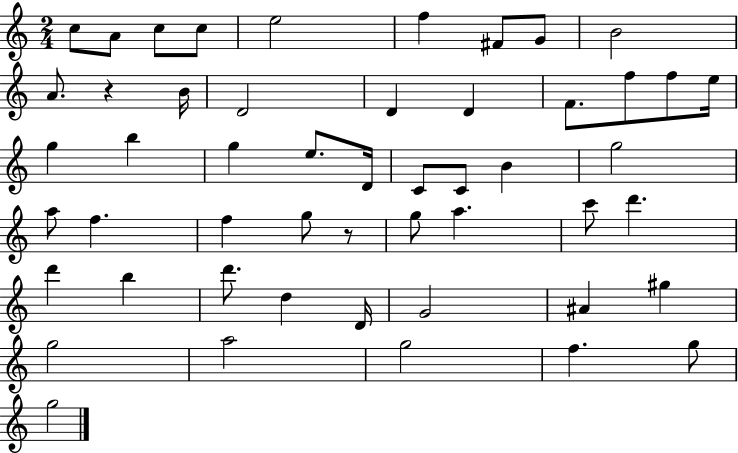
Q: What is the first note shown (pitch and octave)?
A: C5